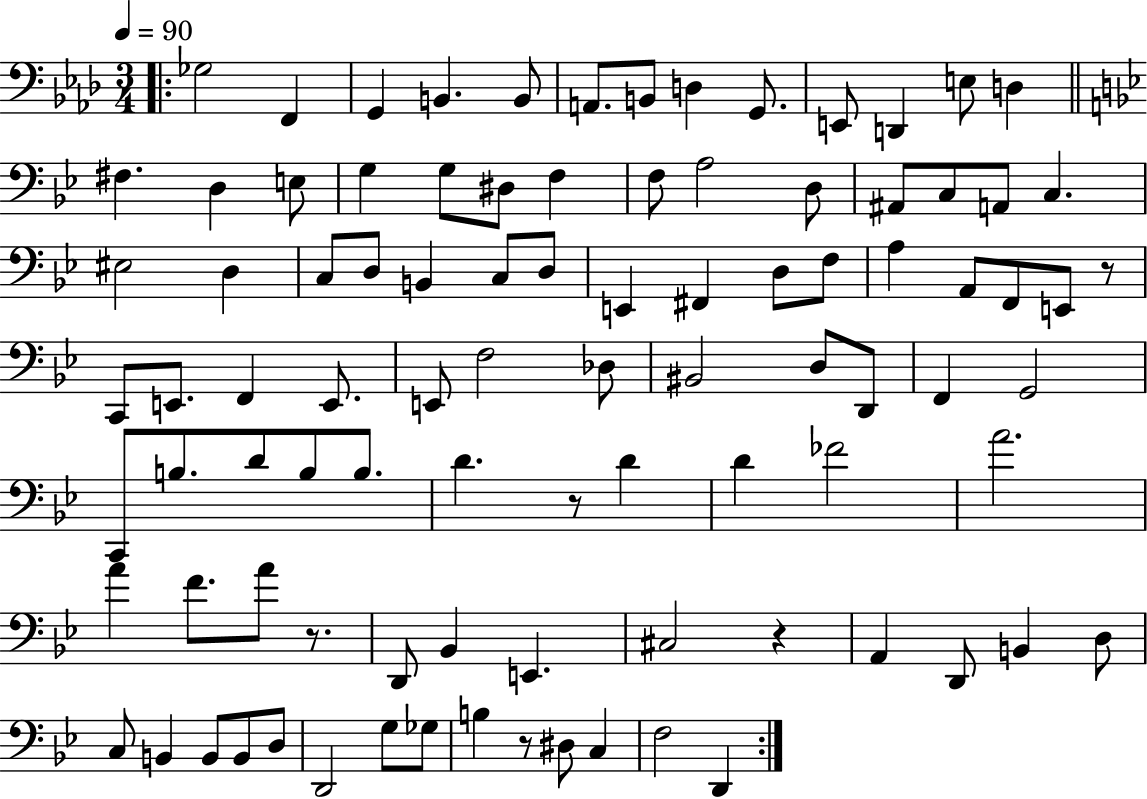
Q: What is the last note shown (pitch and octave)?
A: D2